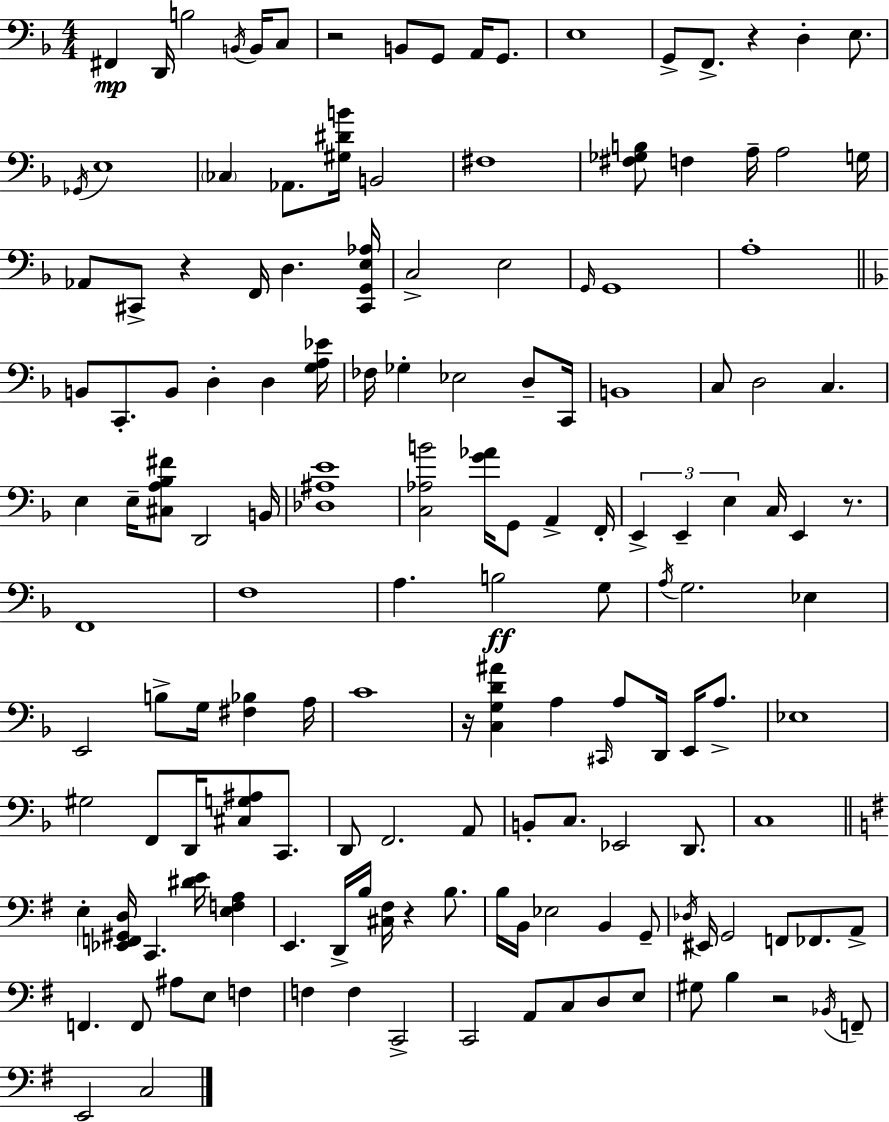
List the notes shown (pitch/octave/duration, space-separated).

F#2/q D2/s B3/h {B2/s} B2/s C3/e R/h B2/e G2/e A2/s G2/e. E3/w G2/e F2/e. R/q D3/q E3/e. {Gb2/s} E3/w Cb3/q Ab2/e. [G#3,D#4,B4]/s B2/h F#3/w [F#3,Gb3,B3]/e F3/q A3/s A3/h G3/s Ab2/e C#2/e R/q F2/s D3/q. [C#2,G2,E3,Ab3]/s C3/h E3/h {G2/s} G2/w A3/w B2/e C2/e. B2/e D3/q D3/q [G3,A3,Eb4]/s Fb3/s Gb3/q Eb3/h D3/e C2/s B2/w C3/e D3/h C3/q. E3/q E3/s [C#3,A3,Bb3,F#4]/e D2/h B2/s [Db3,A#3,E4]/w [C3,Ab3,B4]/h [G4,Ab4]/s G2/e A2/q F2/s 3(E2/q E2/q E3/q) C3/s E2/q R/e. F2/w F3/w A3/q. B3/h G3/e {A3/s} G3/h. Eb3/q E2/h B3/e G3/s [F#3,Bb3]/q A3/s C4/w R/s [C3,G3,D4,A#4]/q A3/q {C#2/s} A3/e D2/s E2/s A3/e. Eb3/w G#3/h F2/e D2/s [C#3,G3,A#3]/e C2/e. D2/e F2/h. A2/e B2/e C3/e. Eb2/h D2/e. C3/w E3/q [Eb2,F2,G#2,D3]/s C2/q. [D#4,E4]/s [E3,F3,A3]/q E2/q. D2/s B3/s [C#3,F#3]/s R/q B3/e. B3/s B2/s Eb3/h B2/q G2/e {Db3/s} E#2/s G2/h F2/e Fb2/e. A2/e F2/q. F2/e A#3/e E3/e F3/q F3/q F3/q C2/h C2/h A2/e C3/e D3/e E3/e G#3/e B3/q R/h {Bb2/s} F2/e E2/h C3/h